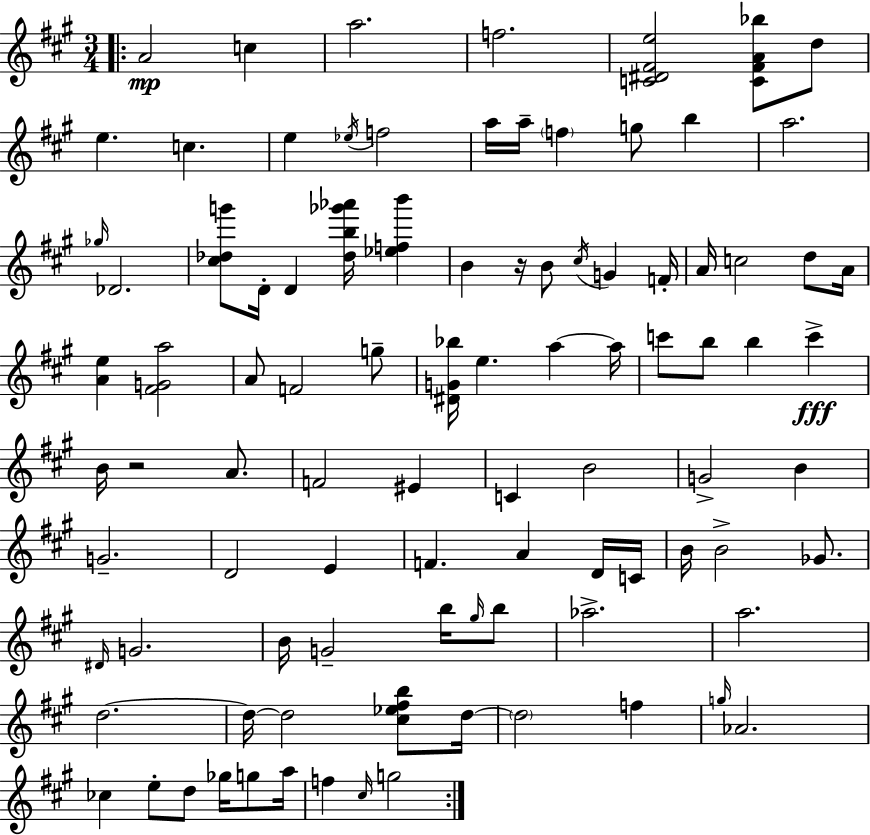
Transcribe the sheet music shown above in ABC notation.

X:1
T:
M:3/4
L:1/8
K:A
|: !mp!A4 =c2 | a6 | =f6 | [=C^DFe]4 [=CFA_b] =d |
e3 =c3 | e2 {/_e/2} =f4 | a/2 !tenuto!a/2 =f2 =g b2 | a6 |
{_g/2} _D6 | [c_d=g'] .=D/2 =D2 [_db_g'_a']/2 [_e=fb']2 | B2 z/2 B {/c/2} =G2 .=F/2 | A/2 =c4 d A/2 |
[Ae]2 [F=Ga]4 | A =F4 !tenuto!=g | [^D=G_b]/2 e3 a2- a/2 | =c' b b2 !fff!!accent!=c'2 |
B/2 z4 A3/2 | =F4 ^E2 | =C2 B4 | !accent!=G4 B2 |
!tenuto!=G6 | D4 E2 | =F3 A2 D/2 =C/2 | B/2 !accent!B4 _G3/2 |
{^D/2} =G6 | B/2 !tenuto!=G4 b/2 {^g/2} b | !accent!_a6 | a6 |
d6- | d/2- d4 [c_efb] d/2- | d4 =f2 | {=g/2} _A6 |
_c2 .e d _g/2 =g a/2 | =f2 {c/2} =g4 :|